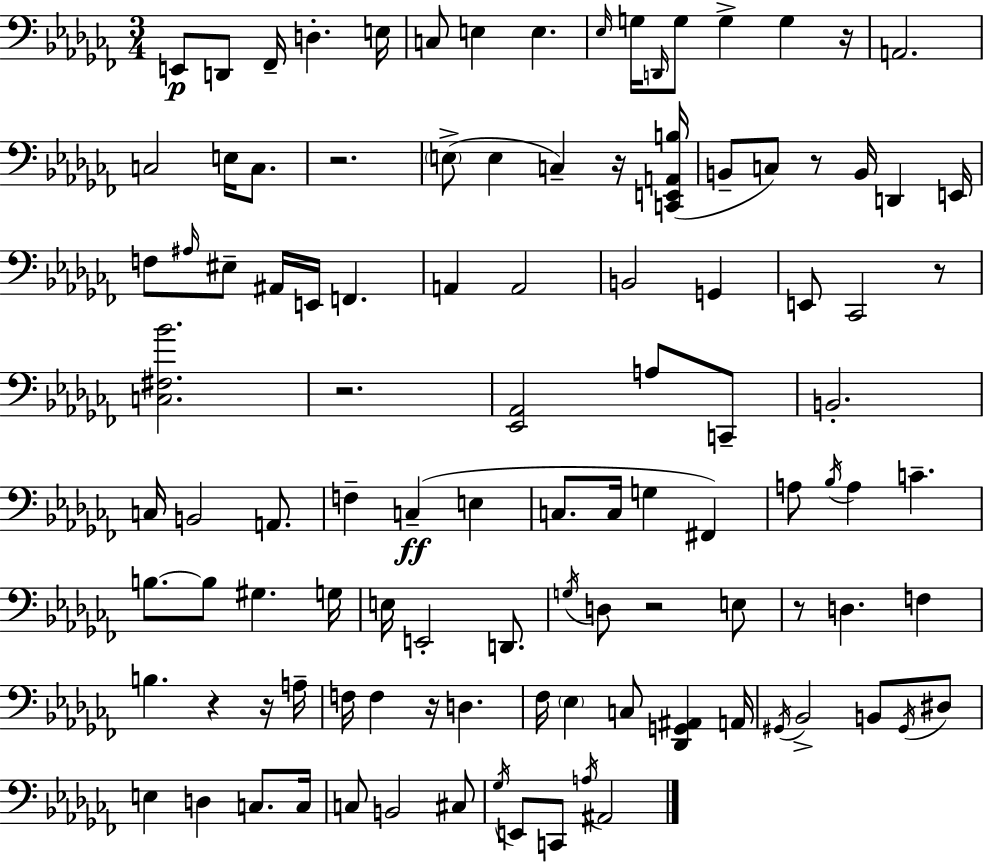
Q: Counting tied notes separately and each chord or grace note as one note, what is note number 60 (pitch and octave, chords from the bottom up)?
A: B3